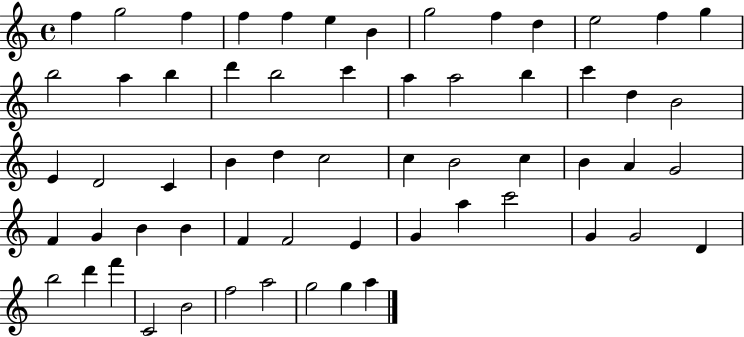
F5/q G5/h F5/q F5/q F5/q E5/q B4/q G5/h F5/q D5/q E5/h F5/q G5/q B5/h A5/q B5/q D6/q B5/h C6/q A5/q A5/h B5/q C6/q D5/q B4/h E4/q D4/h C4/q B4/q D5/q C5/h C5/q B4/h C5/q B4/q A4/q G4/h F4/q G4/q B4/q B4/q F4/q F4/h E4/q G4/q A5/q C6/h G4/q G4/h D4/q B5/h D6/q F6/q C4/h B4/h F5/h A5/h G5/h G5/q A5/q